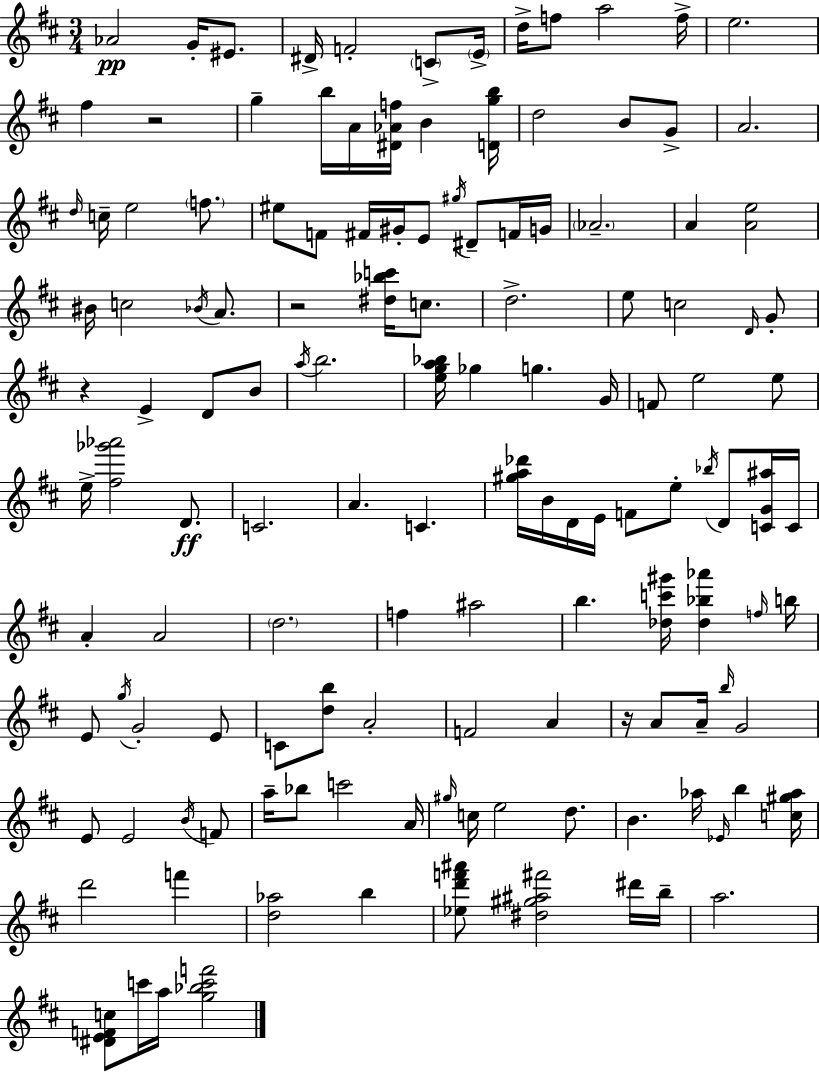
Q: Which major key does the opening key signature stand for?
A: D major